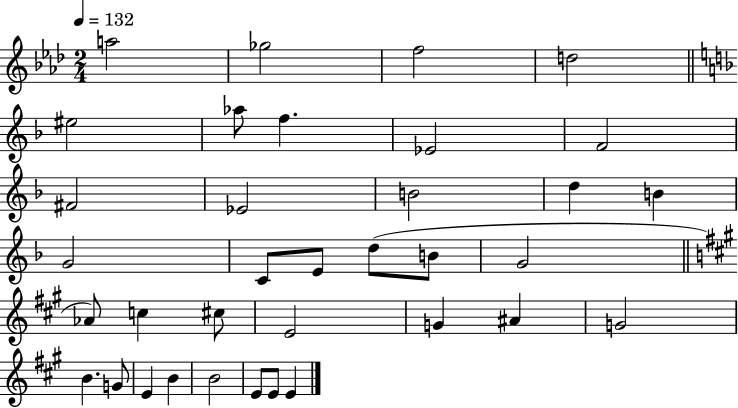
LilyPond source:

{
  \clef treble
  \numericTimeSignature
  \time 2/4
  \key aes \major
  \tempo 4 = 132
  a''2 | ges''2 | f''2 | d''2 | \break \bar "||" \break \key f \major eis''2 | aes''8 f''4. | ees'2 | f'2 | \break fis'2 | ees'2 | b'2 | d''4 b'4 | \break g'2 | c'8 e'8 d''8( b'8 | g'2 | \bar "||" \break \key a \major aes'8) c''4 cis''8 | e'2 | g'4 ais'4 | g'2 | \break b'4. g'8 | e'4 b'4 | b'2 | e'8 e'8 e'4 | \break \bar "|."
}